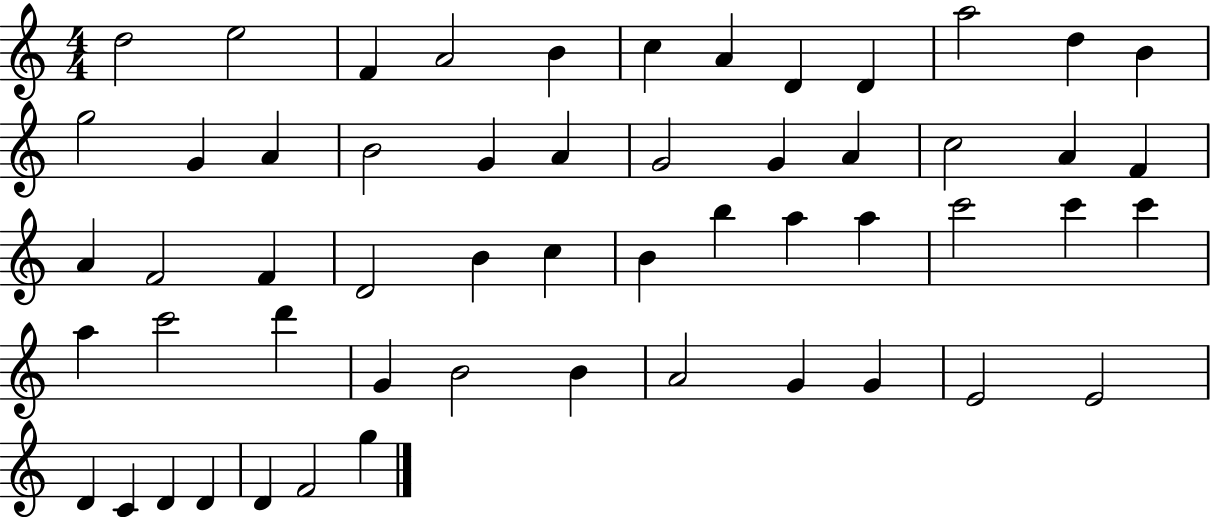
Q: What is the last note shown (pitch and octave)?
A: G5